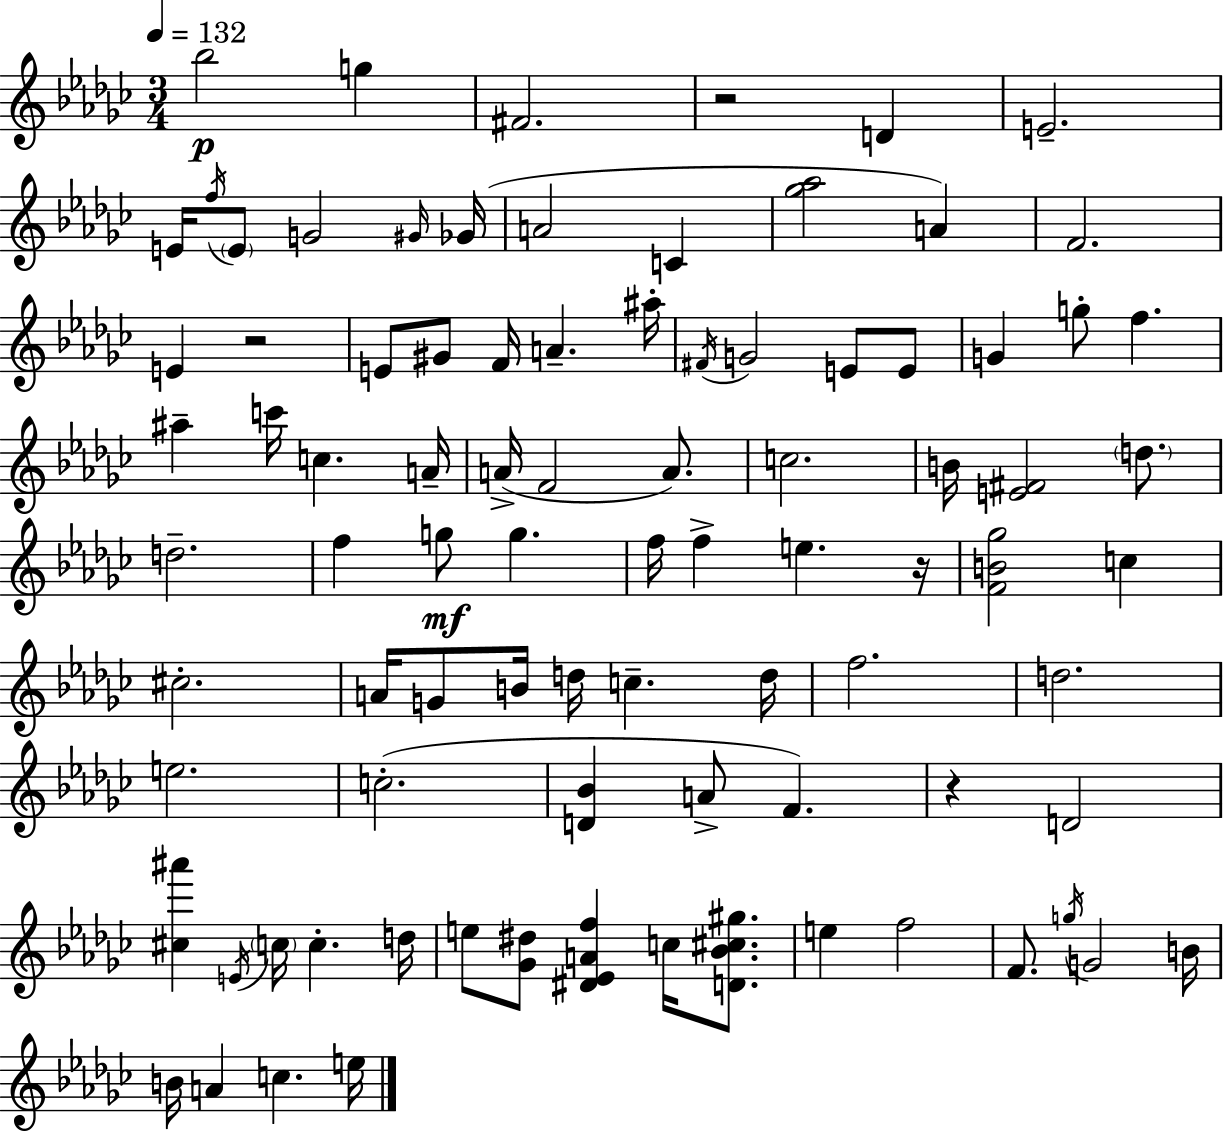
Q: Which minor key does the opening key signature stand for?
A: Eb minor